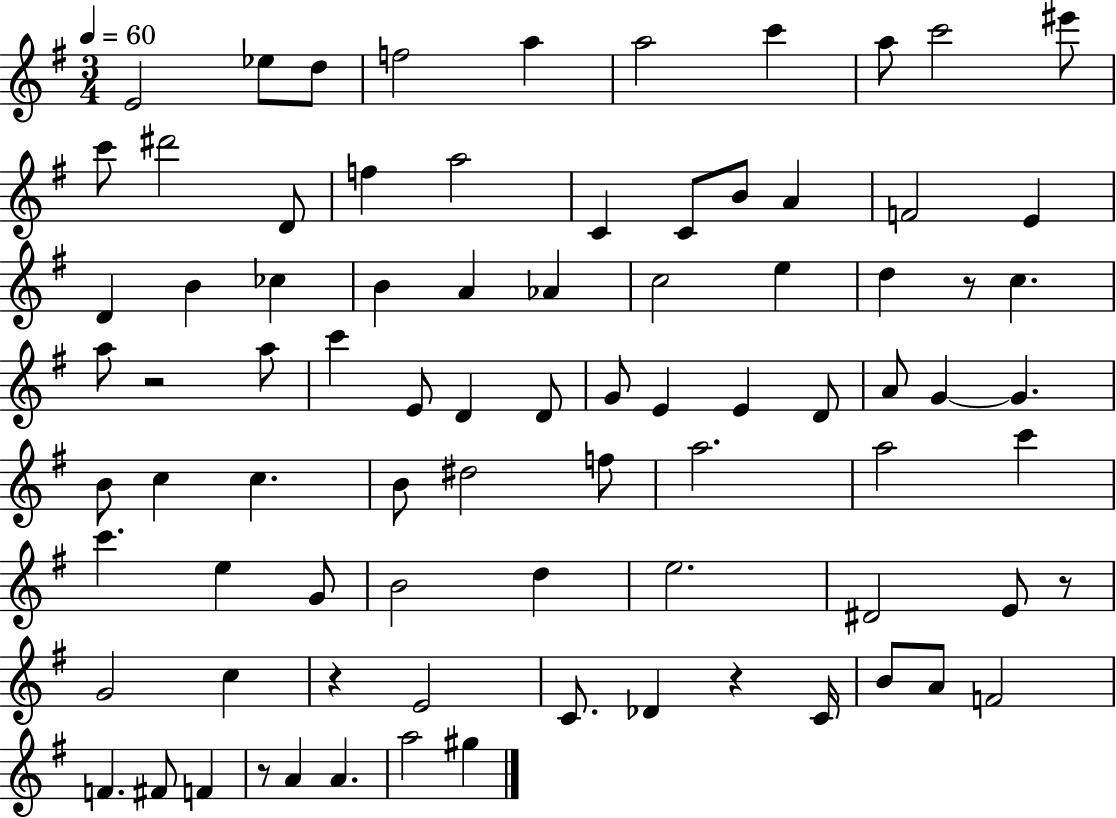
X:1
T:
M:3/4
L:1/8
Q:1/4=60
K:G
E4 _e d | =f4 a2 | a4 c'2 | a c'4 ^e' |
c' ^d'4 =D | =f2 a4 | C2 C B A2 | =F4 E2 |
D2 B2 _c2 | B2 A2 _A2 | c4 e2 | d2 z c3 |
a z4 a | c'2 E D2 D | G E2 E2 D | A G2- G3 |
B c2 c3 | B ^d4 =f | a6 | a4 c'2 |
c'3 e2 G | B4 d2 | e6 | ^D4 E z |
G4 c2 | z2 E4 | C3/2 _D2 z2 C/2 | B A =F4 |
=F3 ^F =F2 | z A2 A3 | a4 ^g2 |]